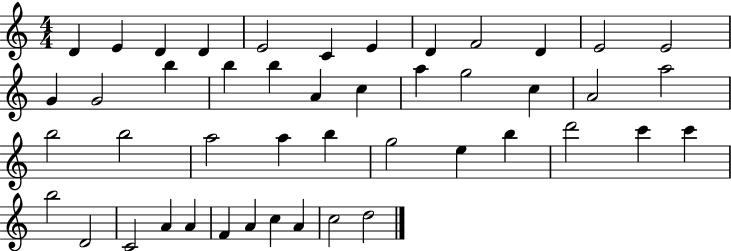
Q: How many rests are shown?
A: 0